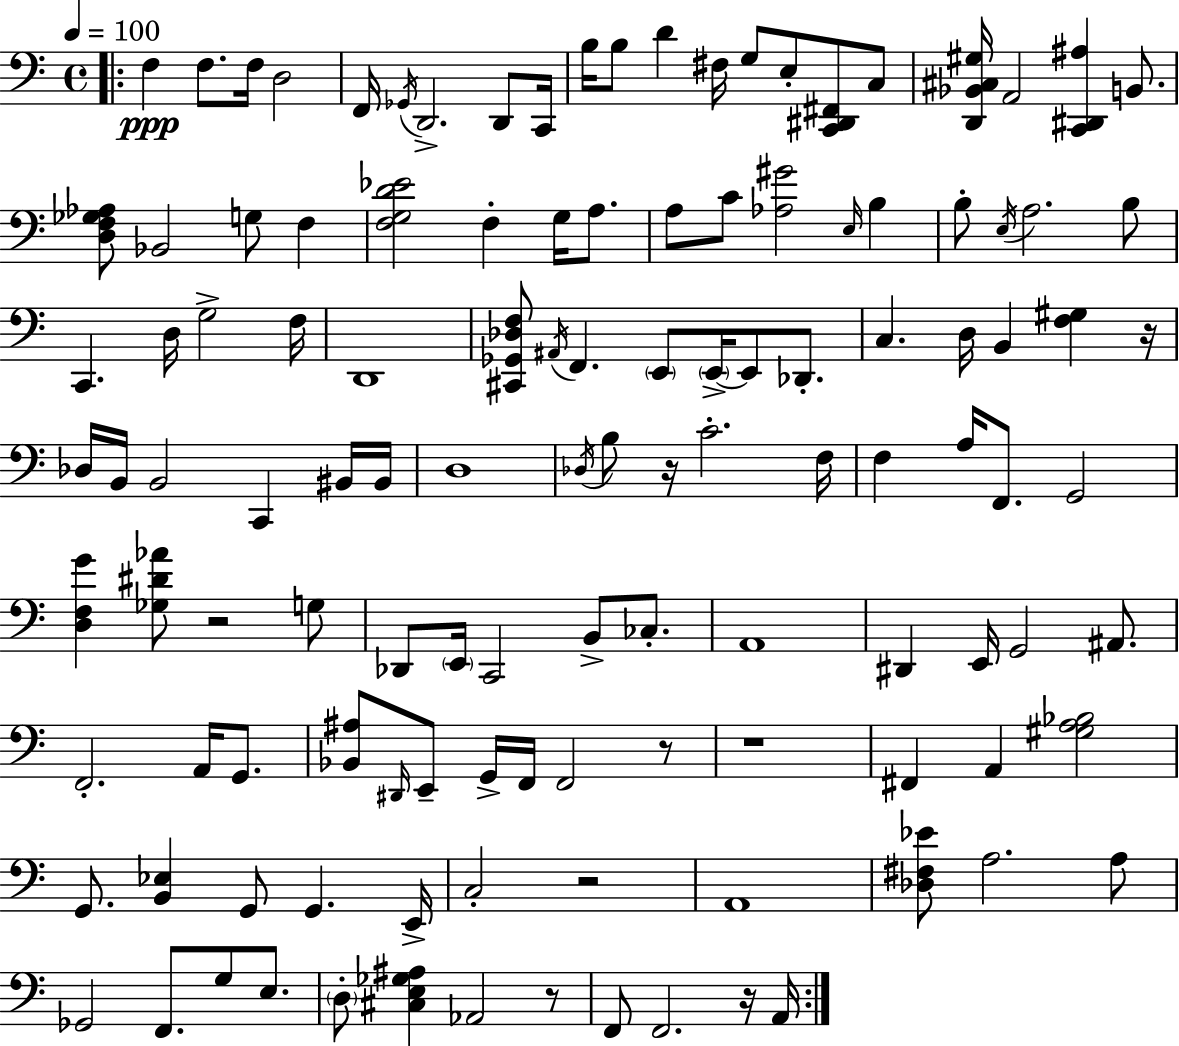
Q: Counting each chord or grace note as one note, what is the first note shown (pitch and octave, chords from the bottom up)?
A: F3